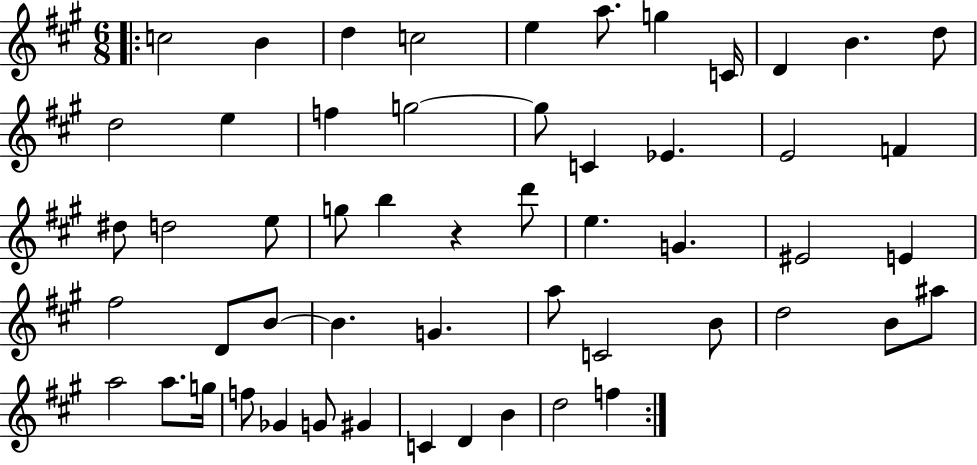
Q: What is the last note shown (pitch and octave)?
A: F5